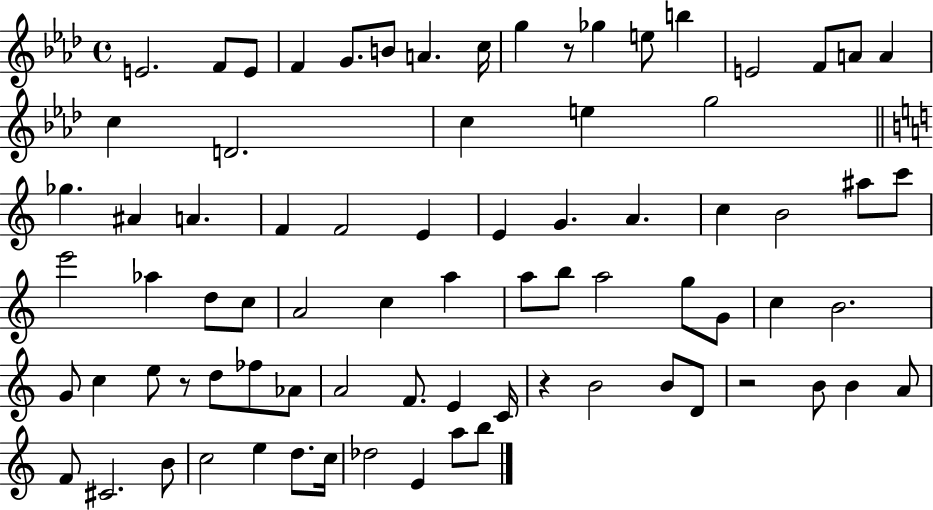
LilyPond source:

{
  \clef treble
  \time 4/4
  \defaultTimeSignature
  \key aes \major
  e'2. f'8 e'8 | f'4 g'8. b'8 a'4. c''16 | g''4 r8 ges''4 e''8 b''4 | e'2 f'8 a'8 a'4 | \break c''4 d'2. | c''4 e''4 g''2 | \bar "||" \break \key a \minor ges''4. ais'4 a'4. | f'4 f'2 e'4 | e'4 g'4. a'4. | c''4 b'2 ais''8 c'''8 | \break e'''2 aes''4 d''8 c''8 | a'2 c''4 a''4 | a''8 b''8 a''2 g''8 g'8 | c''4 b'2. | \break g'8 c''4 e''8 r8 d''8 fes''8 aes'8 | a'2 f'8. e'4 c'16 | r4 b'2 b'8 d'8 | r2 b'8 b'4 a'8 | \break f'8 cis'2. b'8 | c''2 e''4 d''8. c''16 | des''2 e'4 a''8 b''8 | \bar "|."
}